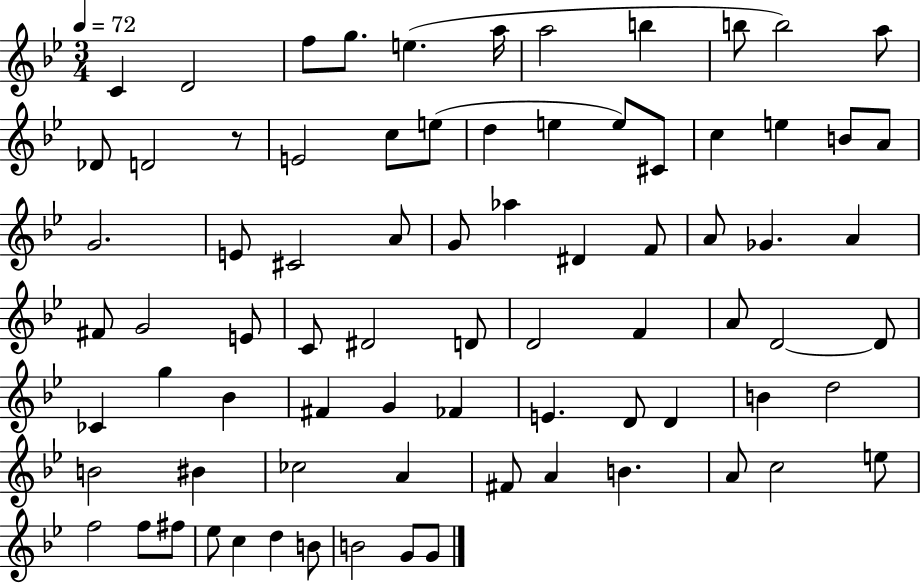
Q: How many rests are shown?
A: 1